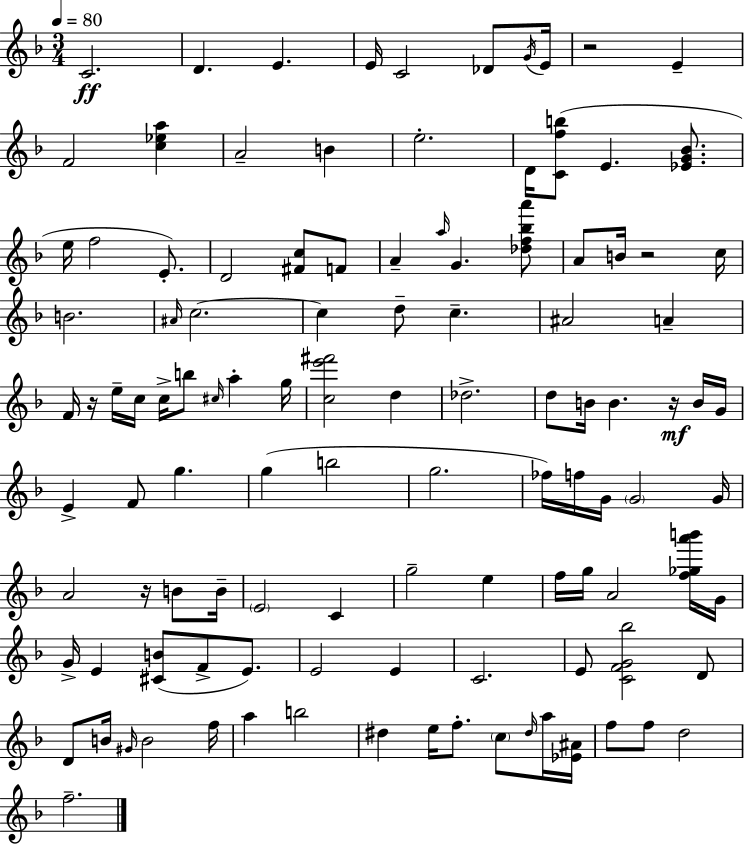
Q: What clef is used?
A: treble